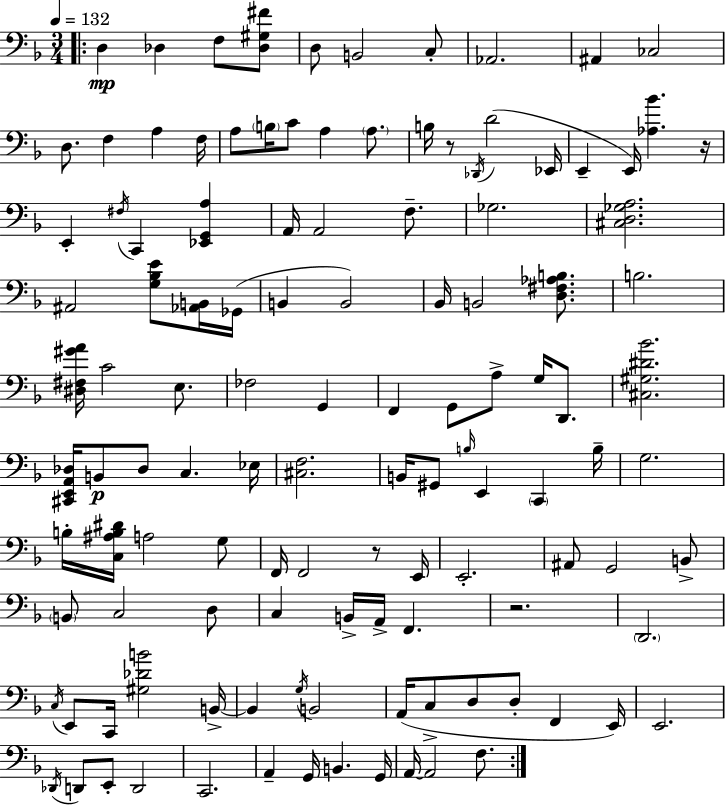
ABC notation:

X:1
T:
M:3/4
L:1/8
Q:1/4=132
K:Dm clef=bass
|: !mp!D,2 _D,2 F, [_D,^G,^F] | D, =B,,4 .C, | _A,,6 | ^A,,2 _C,4 |
D,3/2 F,2 A,2 F,/2 | A, =B,/2 C A,2 A,3/2 | =B,/2 z {/_D,,/2} (=D4 _E,,/2 | !tenuto!E,,2 E,,/2) [_A,B]3 z/2 |
.E,,2 {/^F,/2} C,,2 [_E,,G,,A,]2 | A,,/2 A,,4 !tenuto!F,3/2 | _G,6 | [^C,D,_G,A,]6 |
^A,,4 [G,B,E] [_A,,=B,,]/2 (_G,,/2 | =B,,2 =B,,4) | B,,/2 =B,,4 [D,^F,_A,=B,]3/2 | =B,6 |
[^D,^F,^GA]/2 C4 E,3/2 | _F,4 G,,2 | F,,2 G,, !accent!A, G,/2 D,,3/2 | [^C,^G,^DB]6 |
[^C,,E,,A,,_D,]/2 !p!=B,, _D, =C,3 _E,/2 | [^C,F,]6 | =B,,/2 ^G,, {=B,/2} E,,2 C,,2 !tenuto!=B,/2 | G,6 |
.=B,/2 [C,^A,=B,^D]/2 =A,4 G, | F,,/2 F,,4 z E,,/2 | .E,,6 | ^A,, G,,4 !accent!=B,, |
=B,, C,4 D, | C,2 !accent!=B,,/2 !accent!A,,/2 F,,3 | z6 | D,,6 |
{/C,/2} E,, C,,/2 [^G,_D=B]4 !accent!=B,,/2- | =B,,2 {/G,/2} =B,,4 | (A,,/2 !accent!C, D, .D, F,,2 E,,/2) | E,,6 |
{/_D,,/2} =D,, .E,, =D,,4 | C,,6 | !tenuto!A,,2 G,,/2 =B,,3 G,,/2 | A,,/2- A,,4 F,3/2 :|